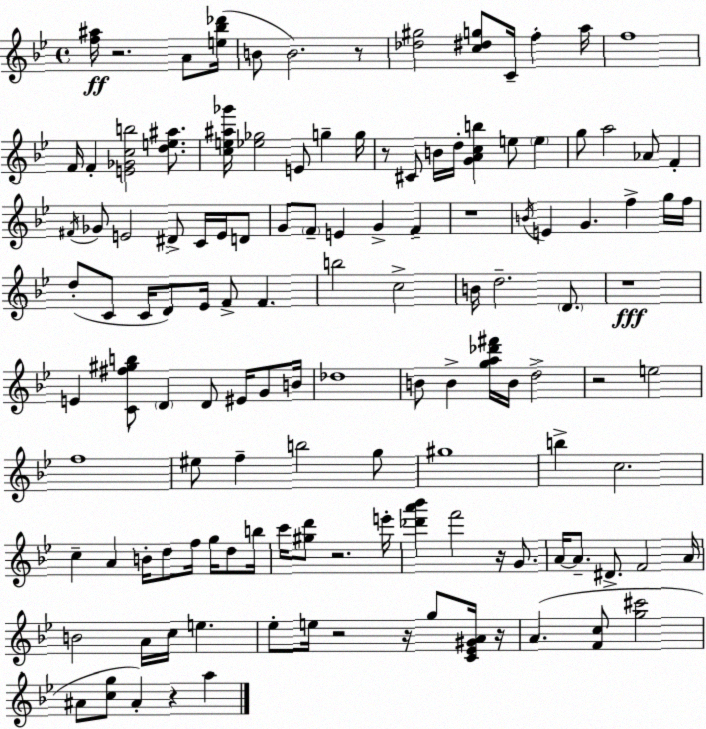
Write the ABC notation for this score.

X:1
T:
M:C
L:1/8
K:Gm
!ff![f^a]/2 z6 =A ([=eb_d']/2 | =B =B6) z | [_d^g]4 [c^d=g] !tenuto!C/2 .f2 a/2 | f8 |
F/2 .F2 [=E_Gc=b]4 [d=e^a]3/2 | [c=e^a_g']/2 [_e_g]4 =E !tenuto!=g2 =g/2 | z ^C =B/2 .d/2 [GA=c=b]2 =e =e2 | g a4 _A .F2 |
{/^F/2} _G =E4 !accent!^D C/2 =E/2 =D | G !tenuto!F =E2 !accent!G2 !tenuto!F2 | z8 | {/=B/2} =E2 G3 !accent!f2 g/2 f/2 |
(.d C C/2 D) E/2 !accent!F F3 | =b4 !accent!c4 | =B/2 !tenuto!d6 D3/2 | !fff!z8 |
=E2 [C^f^g=b] D2 D ^E/2 =G =B/2 | _d8 | =B !accent!=B2 [ga_d'^f']/2 =B/2 !accent!=d4 | z4 =e4 |
f8 | ^e !tenuto!f2 =b4 g | ^g8 | !accent!=b2 c6 |
!tenuto!c2 A2 .=B/2 d f/2 g/2 d =b/2 | c'/2 [^gd'] z6 .=e'/2 | [_d'a'b']2 f'4 z/2 G3/2 | A/2- !tenuto!A3/2 !accent!^D3/2 F4 A/2 |
=B4 A/2 c/2 =e3 | .e =e/2 z4 z/2 g [C_E^GA]/2 z/2 | (A3 [Fc] [g^c']4 | ^A [cg] .^A2) z2 =a2 |]